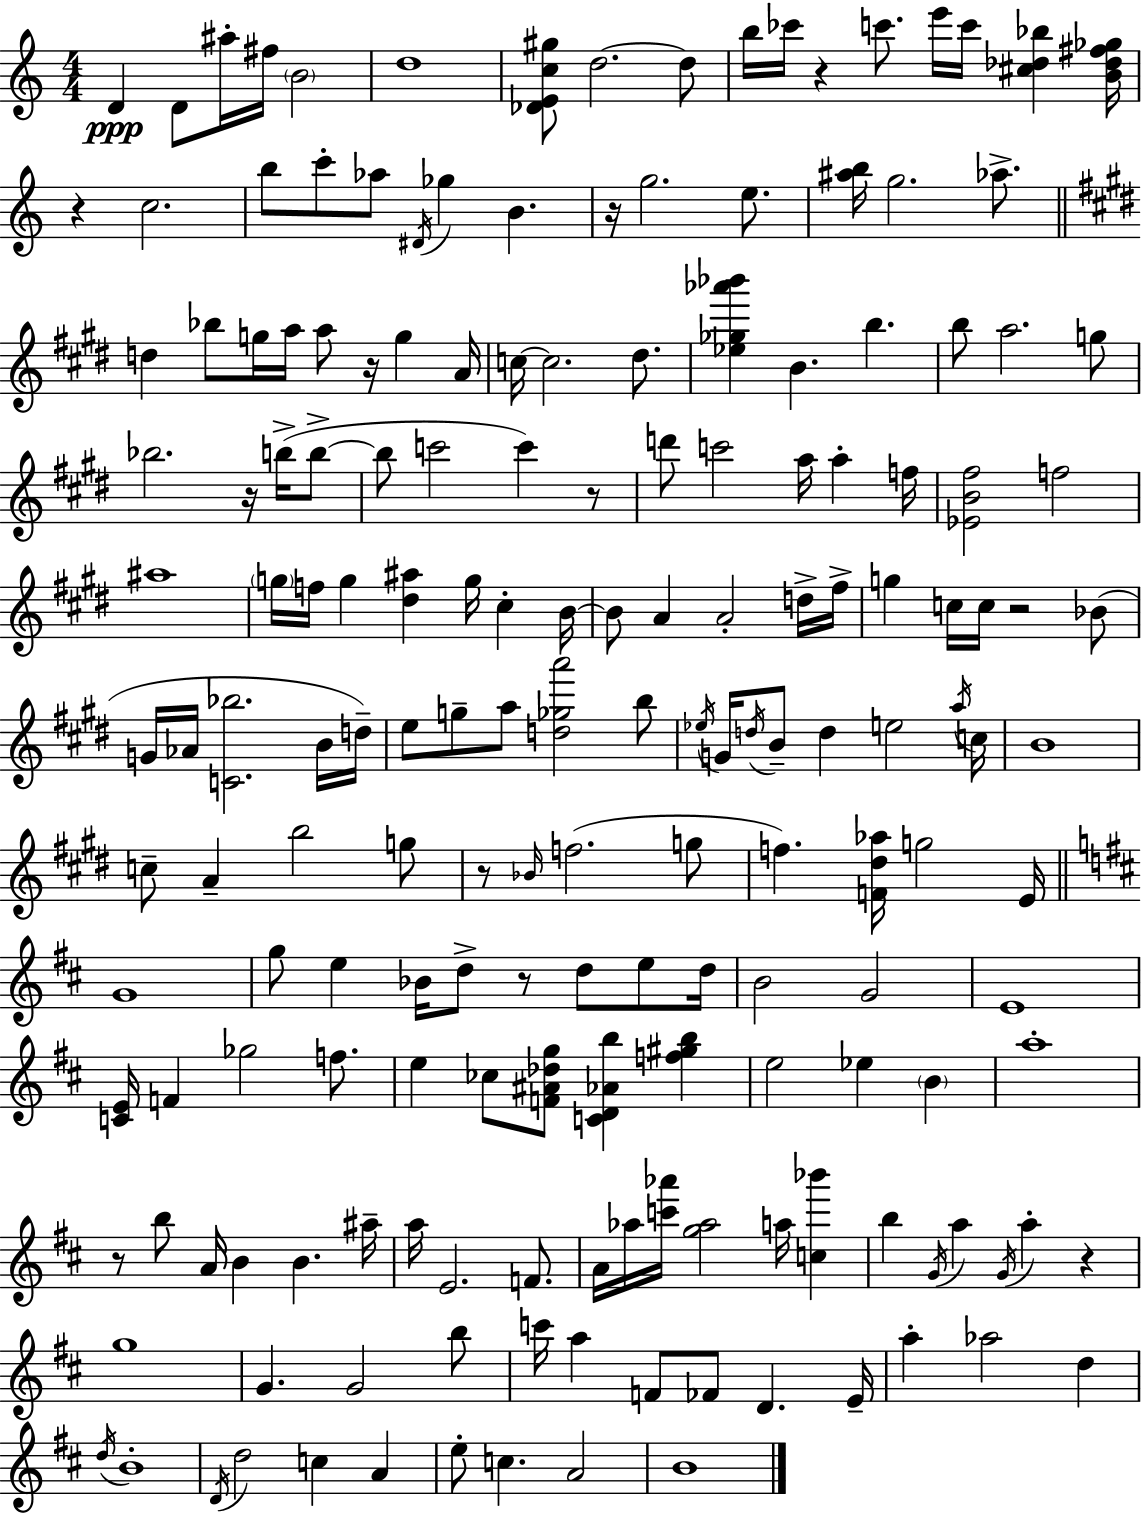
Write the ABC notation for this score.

X:1
T:
M:4/4
L:1/8
K:Am
!ppp!D2 D .^a/2 ^f/2 B4 | d8 | [_DEc^g] =d6- =d | b/2 _c'/2 z2 =c'3/2 e'/2 =c'/2 [^c_d_b]2 [=B_d^f_g]/2 |
z2 c6 | b .c' _a {/^D/2} _g2 B3 | z/2 g6 e3/2 | [^ab]/2 g6 !accent!_a3/2 ||
K:E
=d2 _b =g/2 a/2 a z/2 =g2 A/2 | =c/2- =c6 d3/2 | [_e_g_a'_b']2 =B3 =b3 | b a6 =g |
_b6 z/2 (!accent!=b/2 !accent!=b- | b =c'4 =c'2) z | =d' =c'4 a/2 .a2 =f/2 | [_EBf]4 =f4 |
^a8 | =g/2 =f/2 =g2 [d^a]2 =g/2 .c2 B/2- | B A2 .A4 !accent!=d/2 !accent!f/2 | =g2 =c/2 =c/2 z4 (_B |
=G/2 _A/2 [=C_b]6 =B/2 !tenuto!=d/2) | e !tenuto!=g a [=d_ga']4 b | {/_e/2} =G/2 {/=d/2} !tenuto!B =d2 =e4 {/a/2} =c/2 | B8 |
!tenuto!=c !tenuto!A2 b4 =g | z {_B/2} (=f6 =g | =f3) [=Fd_a]/2 =g4 E/2 ||
K:D
G8 | g e2 _B/2 !accent!d z d e d/2 | B4 G4 | E8 |
[=CE]/2 =F2 _g4 =f3/2 | e2 _c [=F^A_dg] [=C=D_Ab]2 [=f^gb]2 | e4 _e2 B2 | .a8 |
z b A/2 B2 B3 !tenuto!^a/2 | a/2 E6 =F3/2 | A/2 _a/2 [=c'_a']/2 [g_a]4 =a/2 [=c_b']2 | b2 {/G/2} a2 {/G/2} .a2 z2 |
g8 | G3 G4 b | =c'/2 a2 =F _F D3 !tenuto!E/2 | .a2 _a4 d2 |
{/d/2} .B8 | {/D/2} d4 =c2 A2 | .e =c3 A4 | B8 |]